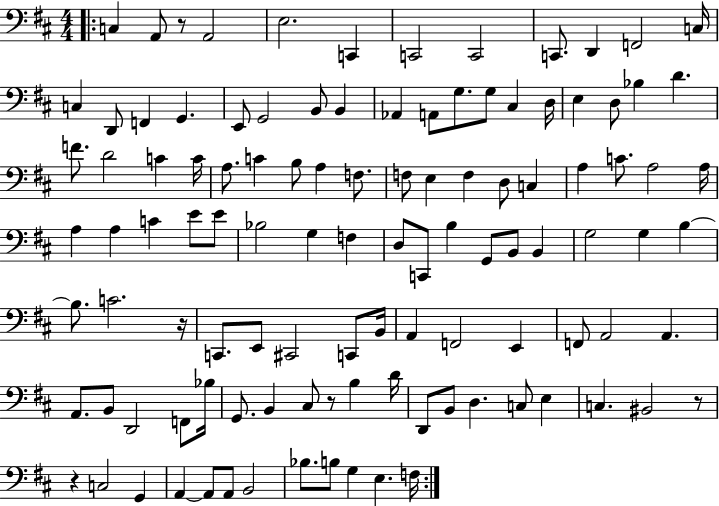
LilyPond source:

{
  \clef bass
  \numericTimeSignature
  \time 4/4
  \key d \major
  \repeat volta 2 { \bar ".|:" c4 a,8 r8 a,2 | e2. c,4 | c,2 c,2 | c,8. d,4 f,2 c16 | \break c4 d,8 f,4 g,4. | e,8 g,2 b,8 b,4 | aes,4 a,8 g8. g8 cis4 d16 | e4 d8 bes4 d'4. | \break f'8. d'2 c'4 c'16 | a8. c'4 b8 a4 f8. | f8 e4 f4 d8 c4 | a4 c'8. a2 a16 | \break a4 a4 c'4 e'8 e'8 | bes2 g4 f4 | d8 c,8 b4 g,8 b,8 b,4 | g2 g4 b4~ | \break b8. c'2. r16 | c,8. e,8 cis,2 c,8 b,16 | a,4 f,2 e,4 | f,8 a,2 a,4. | \break a,8. b,8 d,2 f,8 bes16 | g,8. b,4 cis8 r8 b4 d'16 | d,8 b,8 d4. c8 e4 | c4. bis,2 r8 | \break r4 c2 g,4 | a,4~ a,8 a,8 b,2 | bes8. b8 g4 e4. f16 | }
}